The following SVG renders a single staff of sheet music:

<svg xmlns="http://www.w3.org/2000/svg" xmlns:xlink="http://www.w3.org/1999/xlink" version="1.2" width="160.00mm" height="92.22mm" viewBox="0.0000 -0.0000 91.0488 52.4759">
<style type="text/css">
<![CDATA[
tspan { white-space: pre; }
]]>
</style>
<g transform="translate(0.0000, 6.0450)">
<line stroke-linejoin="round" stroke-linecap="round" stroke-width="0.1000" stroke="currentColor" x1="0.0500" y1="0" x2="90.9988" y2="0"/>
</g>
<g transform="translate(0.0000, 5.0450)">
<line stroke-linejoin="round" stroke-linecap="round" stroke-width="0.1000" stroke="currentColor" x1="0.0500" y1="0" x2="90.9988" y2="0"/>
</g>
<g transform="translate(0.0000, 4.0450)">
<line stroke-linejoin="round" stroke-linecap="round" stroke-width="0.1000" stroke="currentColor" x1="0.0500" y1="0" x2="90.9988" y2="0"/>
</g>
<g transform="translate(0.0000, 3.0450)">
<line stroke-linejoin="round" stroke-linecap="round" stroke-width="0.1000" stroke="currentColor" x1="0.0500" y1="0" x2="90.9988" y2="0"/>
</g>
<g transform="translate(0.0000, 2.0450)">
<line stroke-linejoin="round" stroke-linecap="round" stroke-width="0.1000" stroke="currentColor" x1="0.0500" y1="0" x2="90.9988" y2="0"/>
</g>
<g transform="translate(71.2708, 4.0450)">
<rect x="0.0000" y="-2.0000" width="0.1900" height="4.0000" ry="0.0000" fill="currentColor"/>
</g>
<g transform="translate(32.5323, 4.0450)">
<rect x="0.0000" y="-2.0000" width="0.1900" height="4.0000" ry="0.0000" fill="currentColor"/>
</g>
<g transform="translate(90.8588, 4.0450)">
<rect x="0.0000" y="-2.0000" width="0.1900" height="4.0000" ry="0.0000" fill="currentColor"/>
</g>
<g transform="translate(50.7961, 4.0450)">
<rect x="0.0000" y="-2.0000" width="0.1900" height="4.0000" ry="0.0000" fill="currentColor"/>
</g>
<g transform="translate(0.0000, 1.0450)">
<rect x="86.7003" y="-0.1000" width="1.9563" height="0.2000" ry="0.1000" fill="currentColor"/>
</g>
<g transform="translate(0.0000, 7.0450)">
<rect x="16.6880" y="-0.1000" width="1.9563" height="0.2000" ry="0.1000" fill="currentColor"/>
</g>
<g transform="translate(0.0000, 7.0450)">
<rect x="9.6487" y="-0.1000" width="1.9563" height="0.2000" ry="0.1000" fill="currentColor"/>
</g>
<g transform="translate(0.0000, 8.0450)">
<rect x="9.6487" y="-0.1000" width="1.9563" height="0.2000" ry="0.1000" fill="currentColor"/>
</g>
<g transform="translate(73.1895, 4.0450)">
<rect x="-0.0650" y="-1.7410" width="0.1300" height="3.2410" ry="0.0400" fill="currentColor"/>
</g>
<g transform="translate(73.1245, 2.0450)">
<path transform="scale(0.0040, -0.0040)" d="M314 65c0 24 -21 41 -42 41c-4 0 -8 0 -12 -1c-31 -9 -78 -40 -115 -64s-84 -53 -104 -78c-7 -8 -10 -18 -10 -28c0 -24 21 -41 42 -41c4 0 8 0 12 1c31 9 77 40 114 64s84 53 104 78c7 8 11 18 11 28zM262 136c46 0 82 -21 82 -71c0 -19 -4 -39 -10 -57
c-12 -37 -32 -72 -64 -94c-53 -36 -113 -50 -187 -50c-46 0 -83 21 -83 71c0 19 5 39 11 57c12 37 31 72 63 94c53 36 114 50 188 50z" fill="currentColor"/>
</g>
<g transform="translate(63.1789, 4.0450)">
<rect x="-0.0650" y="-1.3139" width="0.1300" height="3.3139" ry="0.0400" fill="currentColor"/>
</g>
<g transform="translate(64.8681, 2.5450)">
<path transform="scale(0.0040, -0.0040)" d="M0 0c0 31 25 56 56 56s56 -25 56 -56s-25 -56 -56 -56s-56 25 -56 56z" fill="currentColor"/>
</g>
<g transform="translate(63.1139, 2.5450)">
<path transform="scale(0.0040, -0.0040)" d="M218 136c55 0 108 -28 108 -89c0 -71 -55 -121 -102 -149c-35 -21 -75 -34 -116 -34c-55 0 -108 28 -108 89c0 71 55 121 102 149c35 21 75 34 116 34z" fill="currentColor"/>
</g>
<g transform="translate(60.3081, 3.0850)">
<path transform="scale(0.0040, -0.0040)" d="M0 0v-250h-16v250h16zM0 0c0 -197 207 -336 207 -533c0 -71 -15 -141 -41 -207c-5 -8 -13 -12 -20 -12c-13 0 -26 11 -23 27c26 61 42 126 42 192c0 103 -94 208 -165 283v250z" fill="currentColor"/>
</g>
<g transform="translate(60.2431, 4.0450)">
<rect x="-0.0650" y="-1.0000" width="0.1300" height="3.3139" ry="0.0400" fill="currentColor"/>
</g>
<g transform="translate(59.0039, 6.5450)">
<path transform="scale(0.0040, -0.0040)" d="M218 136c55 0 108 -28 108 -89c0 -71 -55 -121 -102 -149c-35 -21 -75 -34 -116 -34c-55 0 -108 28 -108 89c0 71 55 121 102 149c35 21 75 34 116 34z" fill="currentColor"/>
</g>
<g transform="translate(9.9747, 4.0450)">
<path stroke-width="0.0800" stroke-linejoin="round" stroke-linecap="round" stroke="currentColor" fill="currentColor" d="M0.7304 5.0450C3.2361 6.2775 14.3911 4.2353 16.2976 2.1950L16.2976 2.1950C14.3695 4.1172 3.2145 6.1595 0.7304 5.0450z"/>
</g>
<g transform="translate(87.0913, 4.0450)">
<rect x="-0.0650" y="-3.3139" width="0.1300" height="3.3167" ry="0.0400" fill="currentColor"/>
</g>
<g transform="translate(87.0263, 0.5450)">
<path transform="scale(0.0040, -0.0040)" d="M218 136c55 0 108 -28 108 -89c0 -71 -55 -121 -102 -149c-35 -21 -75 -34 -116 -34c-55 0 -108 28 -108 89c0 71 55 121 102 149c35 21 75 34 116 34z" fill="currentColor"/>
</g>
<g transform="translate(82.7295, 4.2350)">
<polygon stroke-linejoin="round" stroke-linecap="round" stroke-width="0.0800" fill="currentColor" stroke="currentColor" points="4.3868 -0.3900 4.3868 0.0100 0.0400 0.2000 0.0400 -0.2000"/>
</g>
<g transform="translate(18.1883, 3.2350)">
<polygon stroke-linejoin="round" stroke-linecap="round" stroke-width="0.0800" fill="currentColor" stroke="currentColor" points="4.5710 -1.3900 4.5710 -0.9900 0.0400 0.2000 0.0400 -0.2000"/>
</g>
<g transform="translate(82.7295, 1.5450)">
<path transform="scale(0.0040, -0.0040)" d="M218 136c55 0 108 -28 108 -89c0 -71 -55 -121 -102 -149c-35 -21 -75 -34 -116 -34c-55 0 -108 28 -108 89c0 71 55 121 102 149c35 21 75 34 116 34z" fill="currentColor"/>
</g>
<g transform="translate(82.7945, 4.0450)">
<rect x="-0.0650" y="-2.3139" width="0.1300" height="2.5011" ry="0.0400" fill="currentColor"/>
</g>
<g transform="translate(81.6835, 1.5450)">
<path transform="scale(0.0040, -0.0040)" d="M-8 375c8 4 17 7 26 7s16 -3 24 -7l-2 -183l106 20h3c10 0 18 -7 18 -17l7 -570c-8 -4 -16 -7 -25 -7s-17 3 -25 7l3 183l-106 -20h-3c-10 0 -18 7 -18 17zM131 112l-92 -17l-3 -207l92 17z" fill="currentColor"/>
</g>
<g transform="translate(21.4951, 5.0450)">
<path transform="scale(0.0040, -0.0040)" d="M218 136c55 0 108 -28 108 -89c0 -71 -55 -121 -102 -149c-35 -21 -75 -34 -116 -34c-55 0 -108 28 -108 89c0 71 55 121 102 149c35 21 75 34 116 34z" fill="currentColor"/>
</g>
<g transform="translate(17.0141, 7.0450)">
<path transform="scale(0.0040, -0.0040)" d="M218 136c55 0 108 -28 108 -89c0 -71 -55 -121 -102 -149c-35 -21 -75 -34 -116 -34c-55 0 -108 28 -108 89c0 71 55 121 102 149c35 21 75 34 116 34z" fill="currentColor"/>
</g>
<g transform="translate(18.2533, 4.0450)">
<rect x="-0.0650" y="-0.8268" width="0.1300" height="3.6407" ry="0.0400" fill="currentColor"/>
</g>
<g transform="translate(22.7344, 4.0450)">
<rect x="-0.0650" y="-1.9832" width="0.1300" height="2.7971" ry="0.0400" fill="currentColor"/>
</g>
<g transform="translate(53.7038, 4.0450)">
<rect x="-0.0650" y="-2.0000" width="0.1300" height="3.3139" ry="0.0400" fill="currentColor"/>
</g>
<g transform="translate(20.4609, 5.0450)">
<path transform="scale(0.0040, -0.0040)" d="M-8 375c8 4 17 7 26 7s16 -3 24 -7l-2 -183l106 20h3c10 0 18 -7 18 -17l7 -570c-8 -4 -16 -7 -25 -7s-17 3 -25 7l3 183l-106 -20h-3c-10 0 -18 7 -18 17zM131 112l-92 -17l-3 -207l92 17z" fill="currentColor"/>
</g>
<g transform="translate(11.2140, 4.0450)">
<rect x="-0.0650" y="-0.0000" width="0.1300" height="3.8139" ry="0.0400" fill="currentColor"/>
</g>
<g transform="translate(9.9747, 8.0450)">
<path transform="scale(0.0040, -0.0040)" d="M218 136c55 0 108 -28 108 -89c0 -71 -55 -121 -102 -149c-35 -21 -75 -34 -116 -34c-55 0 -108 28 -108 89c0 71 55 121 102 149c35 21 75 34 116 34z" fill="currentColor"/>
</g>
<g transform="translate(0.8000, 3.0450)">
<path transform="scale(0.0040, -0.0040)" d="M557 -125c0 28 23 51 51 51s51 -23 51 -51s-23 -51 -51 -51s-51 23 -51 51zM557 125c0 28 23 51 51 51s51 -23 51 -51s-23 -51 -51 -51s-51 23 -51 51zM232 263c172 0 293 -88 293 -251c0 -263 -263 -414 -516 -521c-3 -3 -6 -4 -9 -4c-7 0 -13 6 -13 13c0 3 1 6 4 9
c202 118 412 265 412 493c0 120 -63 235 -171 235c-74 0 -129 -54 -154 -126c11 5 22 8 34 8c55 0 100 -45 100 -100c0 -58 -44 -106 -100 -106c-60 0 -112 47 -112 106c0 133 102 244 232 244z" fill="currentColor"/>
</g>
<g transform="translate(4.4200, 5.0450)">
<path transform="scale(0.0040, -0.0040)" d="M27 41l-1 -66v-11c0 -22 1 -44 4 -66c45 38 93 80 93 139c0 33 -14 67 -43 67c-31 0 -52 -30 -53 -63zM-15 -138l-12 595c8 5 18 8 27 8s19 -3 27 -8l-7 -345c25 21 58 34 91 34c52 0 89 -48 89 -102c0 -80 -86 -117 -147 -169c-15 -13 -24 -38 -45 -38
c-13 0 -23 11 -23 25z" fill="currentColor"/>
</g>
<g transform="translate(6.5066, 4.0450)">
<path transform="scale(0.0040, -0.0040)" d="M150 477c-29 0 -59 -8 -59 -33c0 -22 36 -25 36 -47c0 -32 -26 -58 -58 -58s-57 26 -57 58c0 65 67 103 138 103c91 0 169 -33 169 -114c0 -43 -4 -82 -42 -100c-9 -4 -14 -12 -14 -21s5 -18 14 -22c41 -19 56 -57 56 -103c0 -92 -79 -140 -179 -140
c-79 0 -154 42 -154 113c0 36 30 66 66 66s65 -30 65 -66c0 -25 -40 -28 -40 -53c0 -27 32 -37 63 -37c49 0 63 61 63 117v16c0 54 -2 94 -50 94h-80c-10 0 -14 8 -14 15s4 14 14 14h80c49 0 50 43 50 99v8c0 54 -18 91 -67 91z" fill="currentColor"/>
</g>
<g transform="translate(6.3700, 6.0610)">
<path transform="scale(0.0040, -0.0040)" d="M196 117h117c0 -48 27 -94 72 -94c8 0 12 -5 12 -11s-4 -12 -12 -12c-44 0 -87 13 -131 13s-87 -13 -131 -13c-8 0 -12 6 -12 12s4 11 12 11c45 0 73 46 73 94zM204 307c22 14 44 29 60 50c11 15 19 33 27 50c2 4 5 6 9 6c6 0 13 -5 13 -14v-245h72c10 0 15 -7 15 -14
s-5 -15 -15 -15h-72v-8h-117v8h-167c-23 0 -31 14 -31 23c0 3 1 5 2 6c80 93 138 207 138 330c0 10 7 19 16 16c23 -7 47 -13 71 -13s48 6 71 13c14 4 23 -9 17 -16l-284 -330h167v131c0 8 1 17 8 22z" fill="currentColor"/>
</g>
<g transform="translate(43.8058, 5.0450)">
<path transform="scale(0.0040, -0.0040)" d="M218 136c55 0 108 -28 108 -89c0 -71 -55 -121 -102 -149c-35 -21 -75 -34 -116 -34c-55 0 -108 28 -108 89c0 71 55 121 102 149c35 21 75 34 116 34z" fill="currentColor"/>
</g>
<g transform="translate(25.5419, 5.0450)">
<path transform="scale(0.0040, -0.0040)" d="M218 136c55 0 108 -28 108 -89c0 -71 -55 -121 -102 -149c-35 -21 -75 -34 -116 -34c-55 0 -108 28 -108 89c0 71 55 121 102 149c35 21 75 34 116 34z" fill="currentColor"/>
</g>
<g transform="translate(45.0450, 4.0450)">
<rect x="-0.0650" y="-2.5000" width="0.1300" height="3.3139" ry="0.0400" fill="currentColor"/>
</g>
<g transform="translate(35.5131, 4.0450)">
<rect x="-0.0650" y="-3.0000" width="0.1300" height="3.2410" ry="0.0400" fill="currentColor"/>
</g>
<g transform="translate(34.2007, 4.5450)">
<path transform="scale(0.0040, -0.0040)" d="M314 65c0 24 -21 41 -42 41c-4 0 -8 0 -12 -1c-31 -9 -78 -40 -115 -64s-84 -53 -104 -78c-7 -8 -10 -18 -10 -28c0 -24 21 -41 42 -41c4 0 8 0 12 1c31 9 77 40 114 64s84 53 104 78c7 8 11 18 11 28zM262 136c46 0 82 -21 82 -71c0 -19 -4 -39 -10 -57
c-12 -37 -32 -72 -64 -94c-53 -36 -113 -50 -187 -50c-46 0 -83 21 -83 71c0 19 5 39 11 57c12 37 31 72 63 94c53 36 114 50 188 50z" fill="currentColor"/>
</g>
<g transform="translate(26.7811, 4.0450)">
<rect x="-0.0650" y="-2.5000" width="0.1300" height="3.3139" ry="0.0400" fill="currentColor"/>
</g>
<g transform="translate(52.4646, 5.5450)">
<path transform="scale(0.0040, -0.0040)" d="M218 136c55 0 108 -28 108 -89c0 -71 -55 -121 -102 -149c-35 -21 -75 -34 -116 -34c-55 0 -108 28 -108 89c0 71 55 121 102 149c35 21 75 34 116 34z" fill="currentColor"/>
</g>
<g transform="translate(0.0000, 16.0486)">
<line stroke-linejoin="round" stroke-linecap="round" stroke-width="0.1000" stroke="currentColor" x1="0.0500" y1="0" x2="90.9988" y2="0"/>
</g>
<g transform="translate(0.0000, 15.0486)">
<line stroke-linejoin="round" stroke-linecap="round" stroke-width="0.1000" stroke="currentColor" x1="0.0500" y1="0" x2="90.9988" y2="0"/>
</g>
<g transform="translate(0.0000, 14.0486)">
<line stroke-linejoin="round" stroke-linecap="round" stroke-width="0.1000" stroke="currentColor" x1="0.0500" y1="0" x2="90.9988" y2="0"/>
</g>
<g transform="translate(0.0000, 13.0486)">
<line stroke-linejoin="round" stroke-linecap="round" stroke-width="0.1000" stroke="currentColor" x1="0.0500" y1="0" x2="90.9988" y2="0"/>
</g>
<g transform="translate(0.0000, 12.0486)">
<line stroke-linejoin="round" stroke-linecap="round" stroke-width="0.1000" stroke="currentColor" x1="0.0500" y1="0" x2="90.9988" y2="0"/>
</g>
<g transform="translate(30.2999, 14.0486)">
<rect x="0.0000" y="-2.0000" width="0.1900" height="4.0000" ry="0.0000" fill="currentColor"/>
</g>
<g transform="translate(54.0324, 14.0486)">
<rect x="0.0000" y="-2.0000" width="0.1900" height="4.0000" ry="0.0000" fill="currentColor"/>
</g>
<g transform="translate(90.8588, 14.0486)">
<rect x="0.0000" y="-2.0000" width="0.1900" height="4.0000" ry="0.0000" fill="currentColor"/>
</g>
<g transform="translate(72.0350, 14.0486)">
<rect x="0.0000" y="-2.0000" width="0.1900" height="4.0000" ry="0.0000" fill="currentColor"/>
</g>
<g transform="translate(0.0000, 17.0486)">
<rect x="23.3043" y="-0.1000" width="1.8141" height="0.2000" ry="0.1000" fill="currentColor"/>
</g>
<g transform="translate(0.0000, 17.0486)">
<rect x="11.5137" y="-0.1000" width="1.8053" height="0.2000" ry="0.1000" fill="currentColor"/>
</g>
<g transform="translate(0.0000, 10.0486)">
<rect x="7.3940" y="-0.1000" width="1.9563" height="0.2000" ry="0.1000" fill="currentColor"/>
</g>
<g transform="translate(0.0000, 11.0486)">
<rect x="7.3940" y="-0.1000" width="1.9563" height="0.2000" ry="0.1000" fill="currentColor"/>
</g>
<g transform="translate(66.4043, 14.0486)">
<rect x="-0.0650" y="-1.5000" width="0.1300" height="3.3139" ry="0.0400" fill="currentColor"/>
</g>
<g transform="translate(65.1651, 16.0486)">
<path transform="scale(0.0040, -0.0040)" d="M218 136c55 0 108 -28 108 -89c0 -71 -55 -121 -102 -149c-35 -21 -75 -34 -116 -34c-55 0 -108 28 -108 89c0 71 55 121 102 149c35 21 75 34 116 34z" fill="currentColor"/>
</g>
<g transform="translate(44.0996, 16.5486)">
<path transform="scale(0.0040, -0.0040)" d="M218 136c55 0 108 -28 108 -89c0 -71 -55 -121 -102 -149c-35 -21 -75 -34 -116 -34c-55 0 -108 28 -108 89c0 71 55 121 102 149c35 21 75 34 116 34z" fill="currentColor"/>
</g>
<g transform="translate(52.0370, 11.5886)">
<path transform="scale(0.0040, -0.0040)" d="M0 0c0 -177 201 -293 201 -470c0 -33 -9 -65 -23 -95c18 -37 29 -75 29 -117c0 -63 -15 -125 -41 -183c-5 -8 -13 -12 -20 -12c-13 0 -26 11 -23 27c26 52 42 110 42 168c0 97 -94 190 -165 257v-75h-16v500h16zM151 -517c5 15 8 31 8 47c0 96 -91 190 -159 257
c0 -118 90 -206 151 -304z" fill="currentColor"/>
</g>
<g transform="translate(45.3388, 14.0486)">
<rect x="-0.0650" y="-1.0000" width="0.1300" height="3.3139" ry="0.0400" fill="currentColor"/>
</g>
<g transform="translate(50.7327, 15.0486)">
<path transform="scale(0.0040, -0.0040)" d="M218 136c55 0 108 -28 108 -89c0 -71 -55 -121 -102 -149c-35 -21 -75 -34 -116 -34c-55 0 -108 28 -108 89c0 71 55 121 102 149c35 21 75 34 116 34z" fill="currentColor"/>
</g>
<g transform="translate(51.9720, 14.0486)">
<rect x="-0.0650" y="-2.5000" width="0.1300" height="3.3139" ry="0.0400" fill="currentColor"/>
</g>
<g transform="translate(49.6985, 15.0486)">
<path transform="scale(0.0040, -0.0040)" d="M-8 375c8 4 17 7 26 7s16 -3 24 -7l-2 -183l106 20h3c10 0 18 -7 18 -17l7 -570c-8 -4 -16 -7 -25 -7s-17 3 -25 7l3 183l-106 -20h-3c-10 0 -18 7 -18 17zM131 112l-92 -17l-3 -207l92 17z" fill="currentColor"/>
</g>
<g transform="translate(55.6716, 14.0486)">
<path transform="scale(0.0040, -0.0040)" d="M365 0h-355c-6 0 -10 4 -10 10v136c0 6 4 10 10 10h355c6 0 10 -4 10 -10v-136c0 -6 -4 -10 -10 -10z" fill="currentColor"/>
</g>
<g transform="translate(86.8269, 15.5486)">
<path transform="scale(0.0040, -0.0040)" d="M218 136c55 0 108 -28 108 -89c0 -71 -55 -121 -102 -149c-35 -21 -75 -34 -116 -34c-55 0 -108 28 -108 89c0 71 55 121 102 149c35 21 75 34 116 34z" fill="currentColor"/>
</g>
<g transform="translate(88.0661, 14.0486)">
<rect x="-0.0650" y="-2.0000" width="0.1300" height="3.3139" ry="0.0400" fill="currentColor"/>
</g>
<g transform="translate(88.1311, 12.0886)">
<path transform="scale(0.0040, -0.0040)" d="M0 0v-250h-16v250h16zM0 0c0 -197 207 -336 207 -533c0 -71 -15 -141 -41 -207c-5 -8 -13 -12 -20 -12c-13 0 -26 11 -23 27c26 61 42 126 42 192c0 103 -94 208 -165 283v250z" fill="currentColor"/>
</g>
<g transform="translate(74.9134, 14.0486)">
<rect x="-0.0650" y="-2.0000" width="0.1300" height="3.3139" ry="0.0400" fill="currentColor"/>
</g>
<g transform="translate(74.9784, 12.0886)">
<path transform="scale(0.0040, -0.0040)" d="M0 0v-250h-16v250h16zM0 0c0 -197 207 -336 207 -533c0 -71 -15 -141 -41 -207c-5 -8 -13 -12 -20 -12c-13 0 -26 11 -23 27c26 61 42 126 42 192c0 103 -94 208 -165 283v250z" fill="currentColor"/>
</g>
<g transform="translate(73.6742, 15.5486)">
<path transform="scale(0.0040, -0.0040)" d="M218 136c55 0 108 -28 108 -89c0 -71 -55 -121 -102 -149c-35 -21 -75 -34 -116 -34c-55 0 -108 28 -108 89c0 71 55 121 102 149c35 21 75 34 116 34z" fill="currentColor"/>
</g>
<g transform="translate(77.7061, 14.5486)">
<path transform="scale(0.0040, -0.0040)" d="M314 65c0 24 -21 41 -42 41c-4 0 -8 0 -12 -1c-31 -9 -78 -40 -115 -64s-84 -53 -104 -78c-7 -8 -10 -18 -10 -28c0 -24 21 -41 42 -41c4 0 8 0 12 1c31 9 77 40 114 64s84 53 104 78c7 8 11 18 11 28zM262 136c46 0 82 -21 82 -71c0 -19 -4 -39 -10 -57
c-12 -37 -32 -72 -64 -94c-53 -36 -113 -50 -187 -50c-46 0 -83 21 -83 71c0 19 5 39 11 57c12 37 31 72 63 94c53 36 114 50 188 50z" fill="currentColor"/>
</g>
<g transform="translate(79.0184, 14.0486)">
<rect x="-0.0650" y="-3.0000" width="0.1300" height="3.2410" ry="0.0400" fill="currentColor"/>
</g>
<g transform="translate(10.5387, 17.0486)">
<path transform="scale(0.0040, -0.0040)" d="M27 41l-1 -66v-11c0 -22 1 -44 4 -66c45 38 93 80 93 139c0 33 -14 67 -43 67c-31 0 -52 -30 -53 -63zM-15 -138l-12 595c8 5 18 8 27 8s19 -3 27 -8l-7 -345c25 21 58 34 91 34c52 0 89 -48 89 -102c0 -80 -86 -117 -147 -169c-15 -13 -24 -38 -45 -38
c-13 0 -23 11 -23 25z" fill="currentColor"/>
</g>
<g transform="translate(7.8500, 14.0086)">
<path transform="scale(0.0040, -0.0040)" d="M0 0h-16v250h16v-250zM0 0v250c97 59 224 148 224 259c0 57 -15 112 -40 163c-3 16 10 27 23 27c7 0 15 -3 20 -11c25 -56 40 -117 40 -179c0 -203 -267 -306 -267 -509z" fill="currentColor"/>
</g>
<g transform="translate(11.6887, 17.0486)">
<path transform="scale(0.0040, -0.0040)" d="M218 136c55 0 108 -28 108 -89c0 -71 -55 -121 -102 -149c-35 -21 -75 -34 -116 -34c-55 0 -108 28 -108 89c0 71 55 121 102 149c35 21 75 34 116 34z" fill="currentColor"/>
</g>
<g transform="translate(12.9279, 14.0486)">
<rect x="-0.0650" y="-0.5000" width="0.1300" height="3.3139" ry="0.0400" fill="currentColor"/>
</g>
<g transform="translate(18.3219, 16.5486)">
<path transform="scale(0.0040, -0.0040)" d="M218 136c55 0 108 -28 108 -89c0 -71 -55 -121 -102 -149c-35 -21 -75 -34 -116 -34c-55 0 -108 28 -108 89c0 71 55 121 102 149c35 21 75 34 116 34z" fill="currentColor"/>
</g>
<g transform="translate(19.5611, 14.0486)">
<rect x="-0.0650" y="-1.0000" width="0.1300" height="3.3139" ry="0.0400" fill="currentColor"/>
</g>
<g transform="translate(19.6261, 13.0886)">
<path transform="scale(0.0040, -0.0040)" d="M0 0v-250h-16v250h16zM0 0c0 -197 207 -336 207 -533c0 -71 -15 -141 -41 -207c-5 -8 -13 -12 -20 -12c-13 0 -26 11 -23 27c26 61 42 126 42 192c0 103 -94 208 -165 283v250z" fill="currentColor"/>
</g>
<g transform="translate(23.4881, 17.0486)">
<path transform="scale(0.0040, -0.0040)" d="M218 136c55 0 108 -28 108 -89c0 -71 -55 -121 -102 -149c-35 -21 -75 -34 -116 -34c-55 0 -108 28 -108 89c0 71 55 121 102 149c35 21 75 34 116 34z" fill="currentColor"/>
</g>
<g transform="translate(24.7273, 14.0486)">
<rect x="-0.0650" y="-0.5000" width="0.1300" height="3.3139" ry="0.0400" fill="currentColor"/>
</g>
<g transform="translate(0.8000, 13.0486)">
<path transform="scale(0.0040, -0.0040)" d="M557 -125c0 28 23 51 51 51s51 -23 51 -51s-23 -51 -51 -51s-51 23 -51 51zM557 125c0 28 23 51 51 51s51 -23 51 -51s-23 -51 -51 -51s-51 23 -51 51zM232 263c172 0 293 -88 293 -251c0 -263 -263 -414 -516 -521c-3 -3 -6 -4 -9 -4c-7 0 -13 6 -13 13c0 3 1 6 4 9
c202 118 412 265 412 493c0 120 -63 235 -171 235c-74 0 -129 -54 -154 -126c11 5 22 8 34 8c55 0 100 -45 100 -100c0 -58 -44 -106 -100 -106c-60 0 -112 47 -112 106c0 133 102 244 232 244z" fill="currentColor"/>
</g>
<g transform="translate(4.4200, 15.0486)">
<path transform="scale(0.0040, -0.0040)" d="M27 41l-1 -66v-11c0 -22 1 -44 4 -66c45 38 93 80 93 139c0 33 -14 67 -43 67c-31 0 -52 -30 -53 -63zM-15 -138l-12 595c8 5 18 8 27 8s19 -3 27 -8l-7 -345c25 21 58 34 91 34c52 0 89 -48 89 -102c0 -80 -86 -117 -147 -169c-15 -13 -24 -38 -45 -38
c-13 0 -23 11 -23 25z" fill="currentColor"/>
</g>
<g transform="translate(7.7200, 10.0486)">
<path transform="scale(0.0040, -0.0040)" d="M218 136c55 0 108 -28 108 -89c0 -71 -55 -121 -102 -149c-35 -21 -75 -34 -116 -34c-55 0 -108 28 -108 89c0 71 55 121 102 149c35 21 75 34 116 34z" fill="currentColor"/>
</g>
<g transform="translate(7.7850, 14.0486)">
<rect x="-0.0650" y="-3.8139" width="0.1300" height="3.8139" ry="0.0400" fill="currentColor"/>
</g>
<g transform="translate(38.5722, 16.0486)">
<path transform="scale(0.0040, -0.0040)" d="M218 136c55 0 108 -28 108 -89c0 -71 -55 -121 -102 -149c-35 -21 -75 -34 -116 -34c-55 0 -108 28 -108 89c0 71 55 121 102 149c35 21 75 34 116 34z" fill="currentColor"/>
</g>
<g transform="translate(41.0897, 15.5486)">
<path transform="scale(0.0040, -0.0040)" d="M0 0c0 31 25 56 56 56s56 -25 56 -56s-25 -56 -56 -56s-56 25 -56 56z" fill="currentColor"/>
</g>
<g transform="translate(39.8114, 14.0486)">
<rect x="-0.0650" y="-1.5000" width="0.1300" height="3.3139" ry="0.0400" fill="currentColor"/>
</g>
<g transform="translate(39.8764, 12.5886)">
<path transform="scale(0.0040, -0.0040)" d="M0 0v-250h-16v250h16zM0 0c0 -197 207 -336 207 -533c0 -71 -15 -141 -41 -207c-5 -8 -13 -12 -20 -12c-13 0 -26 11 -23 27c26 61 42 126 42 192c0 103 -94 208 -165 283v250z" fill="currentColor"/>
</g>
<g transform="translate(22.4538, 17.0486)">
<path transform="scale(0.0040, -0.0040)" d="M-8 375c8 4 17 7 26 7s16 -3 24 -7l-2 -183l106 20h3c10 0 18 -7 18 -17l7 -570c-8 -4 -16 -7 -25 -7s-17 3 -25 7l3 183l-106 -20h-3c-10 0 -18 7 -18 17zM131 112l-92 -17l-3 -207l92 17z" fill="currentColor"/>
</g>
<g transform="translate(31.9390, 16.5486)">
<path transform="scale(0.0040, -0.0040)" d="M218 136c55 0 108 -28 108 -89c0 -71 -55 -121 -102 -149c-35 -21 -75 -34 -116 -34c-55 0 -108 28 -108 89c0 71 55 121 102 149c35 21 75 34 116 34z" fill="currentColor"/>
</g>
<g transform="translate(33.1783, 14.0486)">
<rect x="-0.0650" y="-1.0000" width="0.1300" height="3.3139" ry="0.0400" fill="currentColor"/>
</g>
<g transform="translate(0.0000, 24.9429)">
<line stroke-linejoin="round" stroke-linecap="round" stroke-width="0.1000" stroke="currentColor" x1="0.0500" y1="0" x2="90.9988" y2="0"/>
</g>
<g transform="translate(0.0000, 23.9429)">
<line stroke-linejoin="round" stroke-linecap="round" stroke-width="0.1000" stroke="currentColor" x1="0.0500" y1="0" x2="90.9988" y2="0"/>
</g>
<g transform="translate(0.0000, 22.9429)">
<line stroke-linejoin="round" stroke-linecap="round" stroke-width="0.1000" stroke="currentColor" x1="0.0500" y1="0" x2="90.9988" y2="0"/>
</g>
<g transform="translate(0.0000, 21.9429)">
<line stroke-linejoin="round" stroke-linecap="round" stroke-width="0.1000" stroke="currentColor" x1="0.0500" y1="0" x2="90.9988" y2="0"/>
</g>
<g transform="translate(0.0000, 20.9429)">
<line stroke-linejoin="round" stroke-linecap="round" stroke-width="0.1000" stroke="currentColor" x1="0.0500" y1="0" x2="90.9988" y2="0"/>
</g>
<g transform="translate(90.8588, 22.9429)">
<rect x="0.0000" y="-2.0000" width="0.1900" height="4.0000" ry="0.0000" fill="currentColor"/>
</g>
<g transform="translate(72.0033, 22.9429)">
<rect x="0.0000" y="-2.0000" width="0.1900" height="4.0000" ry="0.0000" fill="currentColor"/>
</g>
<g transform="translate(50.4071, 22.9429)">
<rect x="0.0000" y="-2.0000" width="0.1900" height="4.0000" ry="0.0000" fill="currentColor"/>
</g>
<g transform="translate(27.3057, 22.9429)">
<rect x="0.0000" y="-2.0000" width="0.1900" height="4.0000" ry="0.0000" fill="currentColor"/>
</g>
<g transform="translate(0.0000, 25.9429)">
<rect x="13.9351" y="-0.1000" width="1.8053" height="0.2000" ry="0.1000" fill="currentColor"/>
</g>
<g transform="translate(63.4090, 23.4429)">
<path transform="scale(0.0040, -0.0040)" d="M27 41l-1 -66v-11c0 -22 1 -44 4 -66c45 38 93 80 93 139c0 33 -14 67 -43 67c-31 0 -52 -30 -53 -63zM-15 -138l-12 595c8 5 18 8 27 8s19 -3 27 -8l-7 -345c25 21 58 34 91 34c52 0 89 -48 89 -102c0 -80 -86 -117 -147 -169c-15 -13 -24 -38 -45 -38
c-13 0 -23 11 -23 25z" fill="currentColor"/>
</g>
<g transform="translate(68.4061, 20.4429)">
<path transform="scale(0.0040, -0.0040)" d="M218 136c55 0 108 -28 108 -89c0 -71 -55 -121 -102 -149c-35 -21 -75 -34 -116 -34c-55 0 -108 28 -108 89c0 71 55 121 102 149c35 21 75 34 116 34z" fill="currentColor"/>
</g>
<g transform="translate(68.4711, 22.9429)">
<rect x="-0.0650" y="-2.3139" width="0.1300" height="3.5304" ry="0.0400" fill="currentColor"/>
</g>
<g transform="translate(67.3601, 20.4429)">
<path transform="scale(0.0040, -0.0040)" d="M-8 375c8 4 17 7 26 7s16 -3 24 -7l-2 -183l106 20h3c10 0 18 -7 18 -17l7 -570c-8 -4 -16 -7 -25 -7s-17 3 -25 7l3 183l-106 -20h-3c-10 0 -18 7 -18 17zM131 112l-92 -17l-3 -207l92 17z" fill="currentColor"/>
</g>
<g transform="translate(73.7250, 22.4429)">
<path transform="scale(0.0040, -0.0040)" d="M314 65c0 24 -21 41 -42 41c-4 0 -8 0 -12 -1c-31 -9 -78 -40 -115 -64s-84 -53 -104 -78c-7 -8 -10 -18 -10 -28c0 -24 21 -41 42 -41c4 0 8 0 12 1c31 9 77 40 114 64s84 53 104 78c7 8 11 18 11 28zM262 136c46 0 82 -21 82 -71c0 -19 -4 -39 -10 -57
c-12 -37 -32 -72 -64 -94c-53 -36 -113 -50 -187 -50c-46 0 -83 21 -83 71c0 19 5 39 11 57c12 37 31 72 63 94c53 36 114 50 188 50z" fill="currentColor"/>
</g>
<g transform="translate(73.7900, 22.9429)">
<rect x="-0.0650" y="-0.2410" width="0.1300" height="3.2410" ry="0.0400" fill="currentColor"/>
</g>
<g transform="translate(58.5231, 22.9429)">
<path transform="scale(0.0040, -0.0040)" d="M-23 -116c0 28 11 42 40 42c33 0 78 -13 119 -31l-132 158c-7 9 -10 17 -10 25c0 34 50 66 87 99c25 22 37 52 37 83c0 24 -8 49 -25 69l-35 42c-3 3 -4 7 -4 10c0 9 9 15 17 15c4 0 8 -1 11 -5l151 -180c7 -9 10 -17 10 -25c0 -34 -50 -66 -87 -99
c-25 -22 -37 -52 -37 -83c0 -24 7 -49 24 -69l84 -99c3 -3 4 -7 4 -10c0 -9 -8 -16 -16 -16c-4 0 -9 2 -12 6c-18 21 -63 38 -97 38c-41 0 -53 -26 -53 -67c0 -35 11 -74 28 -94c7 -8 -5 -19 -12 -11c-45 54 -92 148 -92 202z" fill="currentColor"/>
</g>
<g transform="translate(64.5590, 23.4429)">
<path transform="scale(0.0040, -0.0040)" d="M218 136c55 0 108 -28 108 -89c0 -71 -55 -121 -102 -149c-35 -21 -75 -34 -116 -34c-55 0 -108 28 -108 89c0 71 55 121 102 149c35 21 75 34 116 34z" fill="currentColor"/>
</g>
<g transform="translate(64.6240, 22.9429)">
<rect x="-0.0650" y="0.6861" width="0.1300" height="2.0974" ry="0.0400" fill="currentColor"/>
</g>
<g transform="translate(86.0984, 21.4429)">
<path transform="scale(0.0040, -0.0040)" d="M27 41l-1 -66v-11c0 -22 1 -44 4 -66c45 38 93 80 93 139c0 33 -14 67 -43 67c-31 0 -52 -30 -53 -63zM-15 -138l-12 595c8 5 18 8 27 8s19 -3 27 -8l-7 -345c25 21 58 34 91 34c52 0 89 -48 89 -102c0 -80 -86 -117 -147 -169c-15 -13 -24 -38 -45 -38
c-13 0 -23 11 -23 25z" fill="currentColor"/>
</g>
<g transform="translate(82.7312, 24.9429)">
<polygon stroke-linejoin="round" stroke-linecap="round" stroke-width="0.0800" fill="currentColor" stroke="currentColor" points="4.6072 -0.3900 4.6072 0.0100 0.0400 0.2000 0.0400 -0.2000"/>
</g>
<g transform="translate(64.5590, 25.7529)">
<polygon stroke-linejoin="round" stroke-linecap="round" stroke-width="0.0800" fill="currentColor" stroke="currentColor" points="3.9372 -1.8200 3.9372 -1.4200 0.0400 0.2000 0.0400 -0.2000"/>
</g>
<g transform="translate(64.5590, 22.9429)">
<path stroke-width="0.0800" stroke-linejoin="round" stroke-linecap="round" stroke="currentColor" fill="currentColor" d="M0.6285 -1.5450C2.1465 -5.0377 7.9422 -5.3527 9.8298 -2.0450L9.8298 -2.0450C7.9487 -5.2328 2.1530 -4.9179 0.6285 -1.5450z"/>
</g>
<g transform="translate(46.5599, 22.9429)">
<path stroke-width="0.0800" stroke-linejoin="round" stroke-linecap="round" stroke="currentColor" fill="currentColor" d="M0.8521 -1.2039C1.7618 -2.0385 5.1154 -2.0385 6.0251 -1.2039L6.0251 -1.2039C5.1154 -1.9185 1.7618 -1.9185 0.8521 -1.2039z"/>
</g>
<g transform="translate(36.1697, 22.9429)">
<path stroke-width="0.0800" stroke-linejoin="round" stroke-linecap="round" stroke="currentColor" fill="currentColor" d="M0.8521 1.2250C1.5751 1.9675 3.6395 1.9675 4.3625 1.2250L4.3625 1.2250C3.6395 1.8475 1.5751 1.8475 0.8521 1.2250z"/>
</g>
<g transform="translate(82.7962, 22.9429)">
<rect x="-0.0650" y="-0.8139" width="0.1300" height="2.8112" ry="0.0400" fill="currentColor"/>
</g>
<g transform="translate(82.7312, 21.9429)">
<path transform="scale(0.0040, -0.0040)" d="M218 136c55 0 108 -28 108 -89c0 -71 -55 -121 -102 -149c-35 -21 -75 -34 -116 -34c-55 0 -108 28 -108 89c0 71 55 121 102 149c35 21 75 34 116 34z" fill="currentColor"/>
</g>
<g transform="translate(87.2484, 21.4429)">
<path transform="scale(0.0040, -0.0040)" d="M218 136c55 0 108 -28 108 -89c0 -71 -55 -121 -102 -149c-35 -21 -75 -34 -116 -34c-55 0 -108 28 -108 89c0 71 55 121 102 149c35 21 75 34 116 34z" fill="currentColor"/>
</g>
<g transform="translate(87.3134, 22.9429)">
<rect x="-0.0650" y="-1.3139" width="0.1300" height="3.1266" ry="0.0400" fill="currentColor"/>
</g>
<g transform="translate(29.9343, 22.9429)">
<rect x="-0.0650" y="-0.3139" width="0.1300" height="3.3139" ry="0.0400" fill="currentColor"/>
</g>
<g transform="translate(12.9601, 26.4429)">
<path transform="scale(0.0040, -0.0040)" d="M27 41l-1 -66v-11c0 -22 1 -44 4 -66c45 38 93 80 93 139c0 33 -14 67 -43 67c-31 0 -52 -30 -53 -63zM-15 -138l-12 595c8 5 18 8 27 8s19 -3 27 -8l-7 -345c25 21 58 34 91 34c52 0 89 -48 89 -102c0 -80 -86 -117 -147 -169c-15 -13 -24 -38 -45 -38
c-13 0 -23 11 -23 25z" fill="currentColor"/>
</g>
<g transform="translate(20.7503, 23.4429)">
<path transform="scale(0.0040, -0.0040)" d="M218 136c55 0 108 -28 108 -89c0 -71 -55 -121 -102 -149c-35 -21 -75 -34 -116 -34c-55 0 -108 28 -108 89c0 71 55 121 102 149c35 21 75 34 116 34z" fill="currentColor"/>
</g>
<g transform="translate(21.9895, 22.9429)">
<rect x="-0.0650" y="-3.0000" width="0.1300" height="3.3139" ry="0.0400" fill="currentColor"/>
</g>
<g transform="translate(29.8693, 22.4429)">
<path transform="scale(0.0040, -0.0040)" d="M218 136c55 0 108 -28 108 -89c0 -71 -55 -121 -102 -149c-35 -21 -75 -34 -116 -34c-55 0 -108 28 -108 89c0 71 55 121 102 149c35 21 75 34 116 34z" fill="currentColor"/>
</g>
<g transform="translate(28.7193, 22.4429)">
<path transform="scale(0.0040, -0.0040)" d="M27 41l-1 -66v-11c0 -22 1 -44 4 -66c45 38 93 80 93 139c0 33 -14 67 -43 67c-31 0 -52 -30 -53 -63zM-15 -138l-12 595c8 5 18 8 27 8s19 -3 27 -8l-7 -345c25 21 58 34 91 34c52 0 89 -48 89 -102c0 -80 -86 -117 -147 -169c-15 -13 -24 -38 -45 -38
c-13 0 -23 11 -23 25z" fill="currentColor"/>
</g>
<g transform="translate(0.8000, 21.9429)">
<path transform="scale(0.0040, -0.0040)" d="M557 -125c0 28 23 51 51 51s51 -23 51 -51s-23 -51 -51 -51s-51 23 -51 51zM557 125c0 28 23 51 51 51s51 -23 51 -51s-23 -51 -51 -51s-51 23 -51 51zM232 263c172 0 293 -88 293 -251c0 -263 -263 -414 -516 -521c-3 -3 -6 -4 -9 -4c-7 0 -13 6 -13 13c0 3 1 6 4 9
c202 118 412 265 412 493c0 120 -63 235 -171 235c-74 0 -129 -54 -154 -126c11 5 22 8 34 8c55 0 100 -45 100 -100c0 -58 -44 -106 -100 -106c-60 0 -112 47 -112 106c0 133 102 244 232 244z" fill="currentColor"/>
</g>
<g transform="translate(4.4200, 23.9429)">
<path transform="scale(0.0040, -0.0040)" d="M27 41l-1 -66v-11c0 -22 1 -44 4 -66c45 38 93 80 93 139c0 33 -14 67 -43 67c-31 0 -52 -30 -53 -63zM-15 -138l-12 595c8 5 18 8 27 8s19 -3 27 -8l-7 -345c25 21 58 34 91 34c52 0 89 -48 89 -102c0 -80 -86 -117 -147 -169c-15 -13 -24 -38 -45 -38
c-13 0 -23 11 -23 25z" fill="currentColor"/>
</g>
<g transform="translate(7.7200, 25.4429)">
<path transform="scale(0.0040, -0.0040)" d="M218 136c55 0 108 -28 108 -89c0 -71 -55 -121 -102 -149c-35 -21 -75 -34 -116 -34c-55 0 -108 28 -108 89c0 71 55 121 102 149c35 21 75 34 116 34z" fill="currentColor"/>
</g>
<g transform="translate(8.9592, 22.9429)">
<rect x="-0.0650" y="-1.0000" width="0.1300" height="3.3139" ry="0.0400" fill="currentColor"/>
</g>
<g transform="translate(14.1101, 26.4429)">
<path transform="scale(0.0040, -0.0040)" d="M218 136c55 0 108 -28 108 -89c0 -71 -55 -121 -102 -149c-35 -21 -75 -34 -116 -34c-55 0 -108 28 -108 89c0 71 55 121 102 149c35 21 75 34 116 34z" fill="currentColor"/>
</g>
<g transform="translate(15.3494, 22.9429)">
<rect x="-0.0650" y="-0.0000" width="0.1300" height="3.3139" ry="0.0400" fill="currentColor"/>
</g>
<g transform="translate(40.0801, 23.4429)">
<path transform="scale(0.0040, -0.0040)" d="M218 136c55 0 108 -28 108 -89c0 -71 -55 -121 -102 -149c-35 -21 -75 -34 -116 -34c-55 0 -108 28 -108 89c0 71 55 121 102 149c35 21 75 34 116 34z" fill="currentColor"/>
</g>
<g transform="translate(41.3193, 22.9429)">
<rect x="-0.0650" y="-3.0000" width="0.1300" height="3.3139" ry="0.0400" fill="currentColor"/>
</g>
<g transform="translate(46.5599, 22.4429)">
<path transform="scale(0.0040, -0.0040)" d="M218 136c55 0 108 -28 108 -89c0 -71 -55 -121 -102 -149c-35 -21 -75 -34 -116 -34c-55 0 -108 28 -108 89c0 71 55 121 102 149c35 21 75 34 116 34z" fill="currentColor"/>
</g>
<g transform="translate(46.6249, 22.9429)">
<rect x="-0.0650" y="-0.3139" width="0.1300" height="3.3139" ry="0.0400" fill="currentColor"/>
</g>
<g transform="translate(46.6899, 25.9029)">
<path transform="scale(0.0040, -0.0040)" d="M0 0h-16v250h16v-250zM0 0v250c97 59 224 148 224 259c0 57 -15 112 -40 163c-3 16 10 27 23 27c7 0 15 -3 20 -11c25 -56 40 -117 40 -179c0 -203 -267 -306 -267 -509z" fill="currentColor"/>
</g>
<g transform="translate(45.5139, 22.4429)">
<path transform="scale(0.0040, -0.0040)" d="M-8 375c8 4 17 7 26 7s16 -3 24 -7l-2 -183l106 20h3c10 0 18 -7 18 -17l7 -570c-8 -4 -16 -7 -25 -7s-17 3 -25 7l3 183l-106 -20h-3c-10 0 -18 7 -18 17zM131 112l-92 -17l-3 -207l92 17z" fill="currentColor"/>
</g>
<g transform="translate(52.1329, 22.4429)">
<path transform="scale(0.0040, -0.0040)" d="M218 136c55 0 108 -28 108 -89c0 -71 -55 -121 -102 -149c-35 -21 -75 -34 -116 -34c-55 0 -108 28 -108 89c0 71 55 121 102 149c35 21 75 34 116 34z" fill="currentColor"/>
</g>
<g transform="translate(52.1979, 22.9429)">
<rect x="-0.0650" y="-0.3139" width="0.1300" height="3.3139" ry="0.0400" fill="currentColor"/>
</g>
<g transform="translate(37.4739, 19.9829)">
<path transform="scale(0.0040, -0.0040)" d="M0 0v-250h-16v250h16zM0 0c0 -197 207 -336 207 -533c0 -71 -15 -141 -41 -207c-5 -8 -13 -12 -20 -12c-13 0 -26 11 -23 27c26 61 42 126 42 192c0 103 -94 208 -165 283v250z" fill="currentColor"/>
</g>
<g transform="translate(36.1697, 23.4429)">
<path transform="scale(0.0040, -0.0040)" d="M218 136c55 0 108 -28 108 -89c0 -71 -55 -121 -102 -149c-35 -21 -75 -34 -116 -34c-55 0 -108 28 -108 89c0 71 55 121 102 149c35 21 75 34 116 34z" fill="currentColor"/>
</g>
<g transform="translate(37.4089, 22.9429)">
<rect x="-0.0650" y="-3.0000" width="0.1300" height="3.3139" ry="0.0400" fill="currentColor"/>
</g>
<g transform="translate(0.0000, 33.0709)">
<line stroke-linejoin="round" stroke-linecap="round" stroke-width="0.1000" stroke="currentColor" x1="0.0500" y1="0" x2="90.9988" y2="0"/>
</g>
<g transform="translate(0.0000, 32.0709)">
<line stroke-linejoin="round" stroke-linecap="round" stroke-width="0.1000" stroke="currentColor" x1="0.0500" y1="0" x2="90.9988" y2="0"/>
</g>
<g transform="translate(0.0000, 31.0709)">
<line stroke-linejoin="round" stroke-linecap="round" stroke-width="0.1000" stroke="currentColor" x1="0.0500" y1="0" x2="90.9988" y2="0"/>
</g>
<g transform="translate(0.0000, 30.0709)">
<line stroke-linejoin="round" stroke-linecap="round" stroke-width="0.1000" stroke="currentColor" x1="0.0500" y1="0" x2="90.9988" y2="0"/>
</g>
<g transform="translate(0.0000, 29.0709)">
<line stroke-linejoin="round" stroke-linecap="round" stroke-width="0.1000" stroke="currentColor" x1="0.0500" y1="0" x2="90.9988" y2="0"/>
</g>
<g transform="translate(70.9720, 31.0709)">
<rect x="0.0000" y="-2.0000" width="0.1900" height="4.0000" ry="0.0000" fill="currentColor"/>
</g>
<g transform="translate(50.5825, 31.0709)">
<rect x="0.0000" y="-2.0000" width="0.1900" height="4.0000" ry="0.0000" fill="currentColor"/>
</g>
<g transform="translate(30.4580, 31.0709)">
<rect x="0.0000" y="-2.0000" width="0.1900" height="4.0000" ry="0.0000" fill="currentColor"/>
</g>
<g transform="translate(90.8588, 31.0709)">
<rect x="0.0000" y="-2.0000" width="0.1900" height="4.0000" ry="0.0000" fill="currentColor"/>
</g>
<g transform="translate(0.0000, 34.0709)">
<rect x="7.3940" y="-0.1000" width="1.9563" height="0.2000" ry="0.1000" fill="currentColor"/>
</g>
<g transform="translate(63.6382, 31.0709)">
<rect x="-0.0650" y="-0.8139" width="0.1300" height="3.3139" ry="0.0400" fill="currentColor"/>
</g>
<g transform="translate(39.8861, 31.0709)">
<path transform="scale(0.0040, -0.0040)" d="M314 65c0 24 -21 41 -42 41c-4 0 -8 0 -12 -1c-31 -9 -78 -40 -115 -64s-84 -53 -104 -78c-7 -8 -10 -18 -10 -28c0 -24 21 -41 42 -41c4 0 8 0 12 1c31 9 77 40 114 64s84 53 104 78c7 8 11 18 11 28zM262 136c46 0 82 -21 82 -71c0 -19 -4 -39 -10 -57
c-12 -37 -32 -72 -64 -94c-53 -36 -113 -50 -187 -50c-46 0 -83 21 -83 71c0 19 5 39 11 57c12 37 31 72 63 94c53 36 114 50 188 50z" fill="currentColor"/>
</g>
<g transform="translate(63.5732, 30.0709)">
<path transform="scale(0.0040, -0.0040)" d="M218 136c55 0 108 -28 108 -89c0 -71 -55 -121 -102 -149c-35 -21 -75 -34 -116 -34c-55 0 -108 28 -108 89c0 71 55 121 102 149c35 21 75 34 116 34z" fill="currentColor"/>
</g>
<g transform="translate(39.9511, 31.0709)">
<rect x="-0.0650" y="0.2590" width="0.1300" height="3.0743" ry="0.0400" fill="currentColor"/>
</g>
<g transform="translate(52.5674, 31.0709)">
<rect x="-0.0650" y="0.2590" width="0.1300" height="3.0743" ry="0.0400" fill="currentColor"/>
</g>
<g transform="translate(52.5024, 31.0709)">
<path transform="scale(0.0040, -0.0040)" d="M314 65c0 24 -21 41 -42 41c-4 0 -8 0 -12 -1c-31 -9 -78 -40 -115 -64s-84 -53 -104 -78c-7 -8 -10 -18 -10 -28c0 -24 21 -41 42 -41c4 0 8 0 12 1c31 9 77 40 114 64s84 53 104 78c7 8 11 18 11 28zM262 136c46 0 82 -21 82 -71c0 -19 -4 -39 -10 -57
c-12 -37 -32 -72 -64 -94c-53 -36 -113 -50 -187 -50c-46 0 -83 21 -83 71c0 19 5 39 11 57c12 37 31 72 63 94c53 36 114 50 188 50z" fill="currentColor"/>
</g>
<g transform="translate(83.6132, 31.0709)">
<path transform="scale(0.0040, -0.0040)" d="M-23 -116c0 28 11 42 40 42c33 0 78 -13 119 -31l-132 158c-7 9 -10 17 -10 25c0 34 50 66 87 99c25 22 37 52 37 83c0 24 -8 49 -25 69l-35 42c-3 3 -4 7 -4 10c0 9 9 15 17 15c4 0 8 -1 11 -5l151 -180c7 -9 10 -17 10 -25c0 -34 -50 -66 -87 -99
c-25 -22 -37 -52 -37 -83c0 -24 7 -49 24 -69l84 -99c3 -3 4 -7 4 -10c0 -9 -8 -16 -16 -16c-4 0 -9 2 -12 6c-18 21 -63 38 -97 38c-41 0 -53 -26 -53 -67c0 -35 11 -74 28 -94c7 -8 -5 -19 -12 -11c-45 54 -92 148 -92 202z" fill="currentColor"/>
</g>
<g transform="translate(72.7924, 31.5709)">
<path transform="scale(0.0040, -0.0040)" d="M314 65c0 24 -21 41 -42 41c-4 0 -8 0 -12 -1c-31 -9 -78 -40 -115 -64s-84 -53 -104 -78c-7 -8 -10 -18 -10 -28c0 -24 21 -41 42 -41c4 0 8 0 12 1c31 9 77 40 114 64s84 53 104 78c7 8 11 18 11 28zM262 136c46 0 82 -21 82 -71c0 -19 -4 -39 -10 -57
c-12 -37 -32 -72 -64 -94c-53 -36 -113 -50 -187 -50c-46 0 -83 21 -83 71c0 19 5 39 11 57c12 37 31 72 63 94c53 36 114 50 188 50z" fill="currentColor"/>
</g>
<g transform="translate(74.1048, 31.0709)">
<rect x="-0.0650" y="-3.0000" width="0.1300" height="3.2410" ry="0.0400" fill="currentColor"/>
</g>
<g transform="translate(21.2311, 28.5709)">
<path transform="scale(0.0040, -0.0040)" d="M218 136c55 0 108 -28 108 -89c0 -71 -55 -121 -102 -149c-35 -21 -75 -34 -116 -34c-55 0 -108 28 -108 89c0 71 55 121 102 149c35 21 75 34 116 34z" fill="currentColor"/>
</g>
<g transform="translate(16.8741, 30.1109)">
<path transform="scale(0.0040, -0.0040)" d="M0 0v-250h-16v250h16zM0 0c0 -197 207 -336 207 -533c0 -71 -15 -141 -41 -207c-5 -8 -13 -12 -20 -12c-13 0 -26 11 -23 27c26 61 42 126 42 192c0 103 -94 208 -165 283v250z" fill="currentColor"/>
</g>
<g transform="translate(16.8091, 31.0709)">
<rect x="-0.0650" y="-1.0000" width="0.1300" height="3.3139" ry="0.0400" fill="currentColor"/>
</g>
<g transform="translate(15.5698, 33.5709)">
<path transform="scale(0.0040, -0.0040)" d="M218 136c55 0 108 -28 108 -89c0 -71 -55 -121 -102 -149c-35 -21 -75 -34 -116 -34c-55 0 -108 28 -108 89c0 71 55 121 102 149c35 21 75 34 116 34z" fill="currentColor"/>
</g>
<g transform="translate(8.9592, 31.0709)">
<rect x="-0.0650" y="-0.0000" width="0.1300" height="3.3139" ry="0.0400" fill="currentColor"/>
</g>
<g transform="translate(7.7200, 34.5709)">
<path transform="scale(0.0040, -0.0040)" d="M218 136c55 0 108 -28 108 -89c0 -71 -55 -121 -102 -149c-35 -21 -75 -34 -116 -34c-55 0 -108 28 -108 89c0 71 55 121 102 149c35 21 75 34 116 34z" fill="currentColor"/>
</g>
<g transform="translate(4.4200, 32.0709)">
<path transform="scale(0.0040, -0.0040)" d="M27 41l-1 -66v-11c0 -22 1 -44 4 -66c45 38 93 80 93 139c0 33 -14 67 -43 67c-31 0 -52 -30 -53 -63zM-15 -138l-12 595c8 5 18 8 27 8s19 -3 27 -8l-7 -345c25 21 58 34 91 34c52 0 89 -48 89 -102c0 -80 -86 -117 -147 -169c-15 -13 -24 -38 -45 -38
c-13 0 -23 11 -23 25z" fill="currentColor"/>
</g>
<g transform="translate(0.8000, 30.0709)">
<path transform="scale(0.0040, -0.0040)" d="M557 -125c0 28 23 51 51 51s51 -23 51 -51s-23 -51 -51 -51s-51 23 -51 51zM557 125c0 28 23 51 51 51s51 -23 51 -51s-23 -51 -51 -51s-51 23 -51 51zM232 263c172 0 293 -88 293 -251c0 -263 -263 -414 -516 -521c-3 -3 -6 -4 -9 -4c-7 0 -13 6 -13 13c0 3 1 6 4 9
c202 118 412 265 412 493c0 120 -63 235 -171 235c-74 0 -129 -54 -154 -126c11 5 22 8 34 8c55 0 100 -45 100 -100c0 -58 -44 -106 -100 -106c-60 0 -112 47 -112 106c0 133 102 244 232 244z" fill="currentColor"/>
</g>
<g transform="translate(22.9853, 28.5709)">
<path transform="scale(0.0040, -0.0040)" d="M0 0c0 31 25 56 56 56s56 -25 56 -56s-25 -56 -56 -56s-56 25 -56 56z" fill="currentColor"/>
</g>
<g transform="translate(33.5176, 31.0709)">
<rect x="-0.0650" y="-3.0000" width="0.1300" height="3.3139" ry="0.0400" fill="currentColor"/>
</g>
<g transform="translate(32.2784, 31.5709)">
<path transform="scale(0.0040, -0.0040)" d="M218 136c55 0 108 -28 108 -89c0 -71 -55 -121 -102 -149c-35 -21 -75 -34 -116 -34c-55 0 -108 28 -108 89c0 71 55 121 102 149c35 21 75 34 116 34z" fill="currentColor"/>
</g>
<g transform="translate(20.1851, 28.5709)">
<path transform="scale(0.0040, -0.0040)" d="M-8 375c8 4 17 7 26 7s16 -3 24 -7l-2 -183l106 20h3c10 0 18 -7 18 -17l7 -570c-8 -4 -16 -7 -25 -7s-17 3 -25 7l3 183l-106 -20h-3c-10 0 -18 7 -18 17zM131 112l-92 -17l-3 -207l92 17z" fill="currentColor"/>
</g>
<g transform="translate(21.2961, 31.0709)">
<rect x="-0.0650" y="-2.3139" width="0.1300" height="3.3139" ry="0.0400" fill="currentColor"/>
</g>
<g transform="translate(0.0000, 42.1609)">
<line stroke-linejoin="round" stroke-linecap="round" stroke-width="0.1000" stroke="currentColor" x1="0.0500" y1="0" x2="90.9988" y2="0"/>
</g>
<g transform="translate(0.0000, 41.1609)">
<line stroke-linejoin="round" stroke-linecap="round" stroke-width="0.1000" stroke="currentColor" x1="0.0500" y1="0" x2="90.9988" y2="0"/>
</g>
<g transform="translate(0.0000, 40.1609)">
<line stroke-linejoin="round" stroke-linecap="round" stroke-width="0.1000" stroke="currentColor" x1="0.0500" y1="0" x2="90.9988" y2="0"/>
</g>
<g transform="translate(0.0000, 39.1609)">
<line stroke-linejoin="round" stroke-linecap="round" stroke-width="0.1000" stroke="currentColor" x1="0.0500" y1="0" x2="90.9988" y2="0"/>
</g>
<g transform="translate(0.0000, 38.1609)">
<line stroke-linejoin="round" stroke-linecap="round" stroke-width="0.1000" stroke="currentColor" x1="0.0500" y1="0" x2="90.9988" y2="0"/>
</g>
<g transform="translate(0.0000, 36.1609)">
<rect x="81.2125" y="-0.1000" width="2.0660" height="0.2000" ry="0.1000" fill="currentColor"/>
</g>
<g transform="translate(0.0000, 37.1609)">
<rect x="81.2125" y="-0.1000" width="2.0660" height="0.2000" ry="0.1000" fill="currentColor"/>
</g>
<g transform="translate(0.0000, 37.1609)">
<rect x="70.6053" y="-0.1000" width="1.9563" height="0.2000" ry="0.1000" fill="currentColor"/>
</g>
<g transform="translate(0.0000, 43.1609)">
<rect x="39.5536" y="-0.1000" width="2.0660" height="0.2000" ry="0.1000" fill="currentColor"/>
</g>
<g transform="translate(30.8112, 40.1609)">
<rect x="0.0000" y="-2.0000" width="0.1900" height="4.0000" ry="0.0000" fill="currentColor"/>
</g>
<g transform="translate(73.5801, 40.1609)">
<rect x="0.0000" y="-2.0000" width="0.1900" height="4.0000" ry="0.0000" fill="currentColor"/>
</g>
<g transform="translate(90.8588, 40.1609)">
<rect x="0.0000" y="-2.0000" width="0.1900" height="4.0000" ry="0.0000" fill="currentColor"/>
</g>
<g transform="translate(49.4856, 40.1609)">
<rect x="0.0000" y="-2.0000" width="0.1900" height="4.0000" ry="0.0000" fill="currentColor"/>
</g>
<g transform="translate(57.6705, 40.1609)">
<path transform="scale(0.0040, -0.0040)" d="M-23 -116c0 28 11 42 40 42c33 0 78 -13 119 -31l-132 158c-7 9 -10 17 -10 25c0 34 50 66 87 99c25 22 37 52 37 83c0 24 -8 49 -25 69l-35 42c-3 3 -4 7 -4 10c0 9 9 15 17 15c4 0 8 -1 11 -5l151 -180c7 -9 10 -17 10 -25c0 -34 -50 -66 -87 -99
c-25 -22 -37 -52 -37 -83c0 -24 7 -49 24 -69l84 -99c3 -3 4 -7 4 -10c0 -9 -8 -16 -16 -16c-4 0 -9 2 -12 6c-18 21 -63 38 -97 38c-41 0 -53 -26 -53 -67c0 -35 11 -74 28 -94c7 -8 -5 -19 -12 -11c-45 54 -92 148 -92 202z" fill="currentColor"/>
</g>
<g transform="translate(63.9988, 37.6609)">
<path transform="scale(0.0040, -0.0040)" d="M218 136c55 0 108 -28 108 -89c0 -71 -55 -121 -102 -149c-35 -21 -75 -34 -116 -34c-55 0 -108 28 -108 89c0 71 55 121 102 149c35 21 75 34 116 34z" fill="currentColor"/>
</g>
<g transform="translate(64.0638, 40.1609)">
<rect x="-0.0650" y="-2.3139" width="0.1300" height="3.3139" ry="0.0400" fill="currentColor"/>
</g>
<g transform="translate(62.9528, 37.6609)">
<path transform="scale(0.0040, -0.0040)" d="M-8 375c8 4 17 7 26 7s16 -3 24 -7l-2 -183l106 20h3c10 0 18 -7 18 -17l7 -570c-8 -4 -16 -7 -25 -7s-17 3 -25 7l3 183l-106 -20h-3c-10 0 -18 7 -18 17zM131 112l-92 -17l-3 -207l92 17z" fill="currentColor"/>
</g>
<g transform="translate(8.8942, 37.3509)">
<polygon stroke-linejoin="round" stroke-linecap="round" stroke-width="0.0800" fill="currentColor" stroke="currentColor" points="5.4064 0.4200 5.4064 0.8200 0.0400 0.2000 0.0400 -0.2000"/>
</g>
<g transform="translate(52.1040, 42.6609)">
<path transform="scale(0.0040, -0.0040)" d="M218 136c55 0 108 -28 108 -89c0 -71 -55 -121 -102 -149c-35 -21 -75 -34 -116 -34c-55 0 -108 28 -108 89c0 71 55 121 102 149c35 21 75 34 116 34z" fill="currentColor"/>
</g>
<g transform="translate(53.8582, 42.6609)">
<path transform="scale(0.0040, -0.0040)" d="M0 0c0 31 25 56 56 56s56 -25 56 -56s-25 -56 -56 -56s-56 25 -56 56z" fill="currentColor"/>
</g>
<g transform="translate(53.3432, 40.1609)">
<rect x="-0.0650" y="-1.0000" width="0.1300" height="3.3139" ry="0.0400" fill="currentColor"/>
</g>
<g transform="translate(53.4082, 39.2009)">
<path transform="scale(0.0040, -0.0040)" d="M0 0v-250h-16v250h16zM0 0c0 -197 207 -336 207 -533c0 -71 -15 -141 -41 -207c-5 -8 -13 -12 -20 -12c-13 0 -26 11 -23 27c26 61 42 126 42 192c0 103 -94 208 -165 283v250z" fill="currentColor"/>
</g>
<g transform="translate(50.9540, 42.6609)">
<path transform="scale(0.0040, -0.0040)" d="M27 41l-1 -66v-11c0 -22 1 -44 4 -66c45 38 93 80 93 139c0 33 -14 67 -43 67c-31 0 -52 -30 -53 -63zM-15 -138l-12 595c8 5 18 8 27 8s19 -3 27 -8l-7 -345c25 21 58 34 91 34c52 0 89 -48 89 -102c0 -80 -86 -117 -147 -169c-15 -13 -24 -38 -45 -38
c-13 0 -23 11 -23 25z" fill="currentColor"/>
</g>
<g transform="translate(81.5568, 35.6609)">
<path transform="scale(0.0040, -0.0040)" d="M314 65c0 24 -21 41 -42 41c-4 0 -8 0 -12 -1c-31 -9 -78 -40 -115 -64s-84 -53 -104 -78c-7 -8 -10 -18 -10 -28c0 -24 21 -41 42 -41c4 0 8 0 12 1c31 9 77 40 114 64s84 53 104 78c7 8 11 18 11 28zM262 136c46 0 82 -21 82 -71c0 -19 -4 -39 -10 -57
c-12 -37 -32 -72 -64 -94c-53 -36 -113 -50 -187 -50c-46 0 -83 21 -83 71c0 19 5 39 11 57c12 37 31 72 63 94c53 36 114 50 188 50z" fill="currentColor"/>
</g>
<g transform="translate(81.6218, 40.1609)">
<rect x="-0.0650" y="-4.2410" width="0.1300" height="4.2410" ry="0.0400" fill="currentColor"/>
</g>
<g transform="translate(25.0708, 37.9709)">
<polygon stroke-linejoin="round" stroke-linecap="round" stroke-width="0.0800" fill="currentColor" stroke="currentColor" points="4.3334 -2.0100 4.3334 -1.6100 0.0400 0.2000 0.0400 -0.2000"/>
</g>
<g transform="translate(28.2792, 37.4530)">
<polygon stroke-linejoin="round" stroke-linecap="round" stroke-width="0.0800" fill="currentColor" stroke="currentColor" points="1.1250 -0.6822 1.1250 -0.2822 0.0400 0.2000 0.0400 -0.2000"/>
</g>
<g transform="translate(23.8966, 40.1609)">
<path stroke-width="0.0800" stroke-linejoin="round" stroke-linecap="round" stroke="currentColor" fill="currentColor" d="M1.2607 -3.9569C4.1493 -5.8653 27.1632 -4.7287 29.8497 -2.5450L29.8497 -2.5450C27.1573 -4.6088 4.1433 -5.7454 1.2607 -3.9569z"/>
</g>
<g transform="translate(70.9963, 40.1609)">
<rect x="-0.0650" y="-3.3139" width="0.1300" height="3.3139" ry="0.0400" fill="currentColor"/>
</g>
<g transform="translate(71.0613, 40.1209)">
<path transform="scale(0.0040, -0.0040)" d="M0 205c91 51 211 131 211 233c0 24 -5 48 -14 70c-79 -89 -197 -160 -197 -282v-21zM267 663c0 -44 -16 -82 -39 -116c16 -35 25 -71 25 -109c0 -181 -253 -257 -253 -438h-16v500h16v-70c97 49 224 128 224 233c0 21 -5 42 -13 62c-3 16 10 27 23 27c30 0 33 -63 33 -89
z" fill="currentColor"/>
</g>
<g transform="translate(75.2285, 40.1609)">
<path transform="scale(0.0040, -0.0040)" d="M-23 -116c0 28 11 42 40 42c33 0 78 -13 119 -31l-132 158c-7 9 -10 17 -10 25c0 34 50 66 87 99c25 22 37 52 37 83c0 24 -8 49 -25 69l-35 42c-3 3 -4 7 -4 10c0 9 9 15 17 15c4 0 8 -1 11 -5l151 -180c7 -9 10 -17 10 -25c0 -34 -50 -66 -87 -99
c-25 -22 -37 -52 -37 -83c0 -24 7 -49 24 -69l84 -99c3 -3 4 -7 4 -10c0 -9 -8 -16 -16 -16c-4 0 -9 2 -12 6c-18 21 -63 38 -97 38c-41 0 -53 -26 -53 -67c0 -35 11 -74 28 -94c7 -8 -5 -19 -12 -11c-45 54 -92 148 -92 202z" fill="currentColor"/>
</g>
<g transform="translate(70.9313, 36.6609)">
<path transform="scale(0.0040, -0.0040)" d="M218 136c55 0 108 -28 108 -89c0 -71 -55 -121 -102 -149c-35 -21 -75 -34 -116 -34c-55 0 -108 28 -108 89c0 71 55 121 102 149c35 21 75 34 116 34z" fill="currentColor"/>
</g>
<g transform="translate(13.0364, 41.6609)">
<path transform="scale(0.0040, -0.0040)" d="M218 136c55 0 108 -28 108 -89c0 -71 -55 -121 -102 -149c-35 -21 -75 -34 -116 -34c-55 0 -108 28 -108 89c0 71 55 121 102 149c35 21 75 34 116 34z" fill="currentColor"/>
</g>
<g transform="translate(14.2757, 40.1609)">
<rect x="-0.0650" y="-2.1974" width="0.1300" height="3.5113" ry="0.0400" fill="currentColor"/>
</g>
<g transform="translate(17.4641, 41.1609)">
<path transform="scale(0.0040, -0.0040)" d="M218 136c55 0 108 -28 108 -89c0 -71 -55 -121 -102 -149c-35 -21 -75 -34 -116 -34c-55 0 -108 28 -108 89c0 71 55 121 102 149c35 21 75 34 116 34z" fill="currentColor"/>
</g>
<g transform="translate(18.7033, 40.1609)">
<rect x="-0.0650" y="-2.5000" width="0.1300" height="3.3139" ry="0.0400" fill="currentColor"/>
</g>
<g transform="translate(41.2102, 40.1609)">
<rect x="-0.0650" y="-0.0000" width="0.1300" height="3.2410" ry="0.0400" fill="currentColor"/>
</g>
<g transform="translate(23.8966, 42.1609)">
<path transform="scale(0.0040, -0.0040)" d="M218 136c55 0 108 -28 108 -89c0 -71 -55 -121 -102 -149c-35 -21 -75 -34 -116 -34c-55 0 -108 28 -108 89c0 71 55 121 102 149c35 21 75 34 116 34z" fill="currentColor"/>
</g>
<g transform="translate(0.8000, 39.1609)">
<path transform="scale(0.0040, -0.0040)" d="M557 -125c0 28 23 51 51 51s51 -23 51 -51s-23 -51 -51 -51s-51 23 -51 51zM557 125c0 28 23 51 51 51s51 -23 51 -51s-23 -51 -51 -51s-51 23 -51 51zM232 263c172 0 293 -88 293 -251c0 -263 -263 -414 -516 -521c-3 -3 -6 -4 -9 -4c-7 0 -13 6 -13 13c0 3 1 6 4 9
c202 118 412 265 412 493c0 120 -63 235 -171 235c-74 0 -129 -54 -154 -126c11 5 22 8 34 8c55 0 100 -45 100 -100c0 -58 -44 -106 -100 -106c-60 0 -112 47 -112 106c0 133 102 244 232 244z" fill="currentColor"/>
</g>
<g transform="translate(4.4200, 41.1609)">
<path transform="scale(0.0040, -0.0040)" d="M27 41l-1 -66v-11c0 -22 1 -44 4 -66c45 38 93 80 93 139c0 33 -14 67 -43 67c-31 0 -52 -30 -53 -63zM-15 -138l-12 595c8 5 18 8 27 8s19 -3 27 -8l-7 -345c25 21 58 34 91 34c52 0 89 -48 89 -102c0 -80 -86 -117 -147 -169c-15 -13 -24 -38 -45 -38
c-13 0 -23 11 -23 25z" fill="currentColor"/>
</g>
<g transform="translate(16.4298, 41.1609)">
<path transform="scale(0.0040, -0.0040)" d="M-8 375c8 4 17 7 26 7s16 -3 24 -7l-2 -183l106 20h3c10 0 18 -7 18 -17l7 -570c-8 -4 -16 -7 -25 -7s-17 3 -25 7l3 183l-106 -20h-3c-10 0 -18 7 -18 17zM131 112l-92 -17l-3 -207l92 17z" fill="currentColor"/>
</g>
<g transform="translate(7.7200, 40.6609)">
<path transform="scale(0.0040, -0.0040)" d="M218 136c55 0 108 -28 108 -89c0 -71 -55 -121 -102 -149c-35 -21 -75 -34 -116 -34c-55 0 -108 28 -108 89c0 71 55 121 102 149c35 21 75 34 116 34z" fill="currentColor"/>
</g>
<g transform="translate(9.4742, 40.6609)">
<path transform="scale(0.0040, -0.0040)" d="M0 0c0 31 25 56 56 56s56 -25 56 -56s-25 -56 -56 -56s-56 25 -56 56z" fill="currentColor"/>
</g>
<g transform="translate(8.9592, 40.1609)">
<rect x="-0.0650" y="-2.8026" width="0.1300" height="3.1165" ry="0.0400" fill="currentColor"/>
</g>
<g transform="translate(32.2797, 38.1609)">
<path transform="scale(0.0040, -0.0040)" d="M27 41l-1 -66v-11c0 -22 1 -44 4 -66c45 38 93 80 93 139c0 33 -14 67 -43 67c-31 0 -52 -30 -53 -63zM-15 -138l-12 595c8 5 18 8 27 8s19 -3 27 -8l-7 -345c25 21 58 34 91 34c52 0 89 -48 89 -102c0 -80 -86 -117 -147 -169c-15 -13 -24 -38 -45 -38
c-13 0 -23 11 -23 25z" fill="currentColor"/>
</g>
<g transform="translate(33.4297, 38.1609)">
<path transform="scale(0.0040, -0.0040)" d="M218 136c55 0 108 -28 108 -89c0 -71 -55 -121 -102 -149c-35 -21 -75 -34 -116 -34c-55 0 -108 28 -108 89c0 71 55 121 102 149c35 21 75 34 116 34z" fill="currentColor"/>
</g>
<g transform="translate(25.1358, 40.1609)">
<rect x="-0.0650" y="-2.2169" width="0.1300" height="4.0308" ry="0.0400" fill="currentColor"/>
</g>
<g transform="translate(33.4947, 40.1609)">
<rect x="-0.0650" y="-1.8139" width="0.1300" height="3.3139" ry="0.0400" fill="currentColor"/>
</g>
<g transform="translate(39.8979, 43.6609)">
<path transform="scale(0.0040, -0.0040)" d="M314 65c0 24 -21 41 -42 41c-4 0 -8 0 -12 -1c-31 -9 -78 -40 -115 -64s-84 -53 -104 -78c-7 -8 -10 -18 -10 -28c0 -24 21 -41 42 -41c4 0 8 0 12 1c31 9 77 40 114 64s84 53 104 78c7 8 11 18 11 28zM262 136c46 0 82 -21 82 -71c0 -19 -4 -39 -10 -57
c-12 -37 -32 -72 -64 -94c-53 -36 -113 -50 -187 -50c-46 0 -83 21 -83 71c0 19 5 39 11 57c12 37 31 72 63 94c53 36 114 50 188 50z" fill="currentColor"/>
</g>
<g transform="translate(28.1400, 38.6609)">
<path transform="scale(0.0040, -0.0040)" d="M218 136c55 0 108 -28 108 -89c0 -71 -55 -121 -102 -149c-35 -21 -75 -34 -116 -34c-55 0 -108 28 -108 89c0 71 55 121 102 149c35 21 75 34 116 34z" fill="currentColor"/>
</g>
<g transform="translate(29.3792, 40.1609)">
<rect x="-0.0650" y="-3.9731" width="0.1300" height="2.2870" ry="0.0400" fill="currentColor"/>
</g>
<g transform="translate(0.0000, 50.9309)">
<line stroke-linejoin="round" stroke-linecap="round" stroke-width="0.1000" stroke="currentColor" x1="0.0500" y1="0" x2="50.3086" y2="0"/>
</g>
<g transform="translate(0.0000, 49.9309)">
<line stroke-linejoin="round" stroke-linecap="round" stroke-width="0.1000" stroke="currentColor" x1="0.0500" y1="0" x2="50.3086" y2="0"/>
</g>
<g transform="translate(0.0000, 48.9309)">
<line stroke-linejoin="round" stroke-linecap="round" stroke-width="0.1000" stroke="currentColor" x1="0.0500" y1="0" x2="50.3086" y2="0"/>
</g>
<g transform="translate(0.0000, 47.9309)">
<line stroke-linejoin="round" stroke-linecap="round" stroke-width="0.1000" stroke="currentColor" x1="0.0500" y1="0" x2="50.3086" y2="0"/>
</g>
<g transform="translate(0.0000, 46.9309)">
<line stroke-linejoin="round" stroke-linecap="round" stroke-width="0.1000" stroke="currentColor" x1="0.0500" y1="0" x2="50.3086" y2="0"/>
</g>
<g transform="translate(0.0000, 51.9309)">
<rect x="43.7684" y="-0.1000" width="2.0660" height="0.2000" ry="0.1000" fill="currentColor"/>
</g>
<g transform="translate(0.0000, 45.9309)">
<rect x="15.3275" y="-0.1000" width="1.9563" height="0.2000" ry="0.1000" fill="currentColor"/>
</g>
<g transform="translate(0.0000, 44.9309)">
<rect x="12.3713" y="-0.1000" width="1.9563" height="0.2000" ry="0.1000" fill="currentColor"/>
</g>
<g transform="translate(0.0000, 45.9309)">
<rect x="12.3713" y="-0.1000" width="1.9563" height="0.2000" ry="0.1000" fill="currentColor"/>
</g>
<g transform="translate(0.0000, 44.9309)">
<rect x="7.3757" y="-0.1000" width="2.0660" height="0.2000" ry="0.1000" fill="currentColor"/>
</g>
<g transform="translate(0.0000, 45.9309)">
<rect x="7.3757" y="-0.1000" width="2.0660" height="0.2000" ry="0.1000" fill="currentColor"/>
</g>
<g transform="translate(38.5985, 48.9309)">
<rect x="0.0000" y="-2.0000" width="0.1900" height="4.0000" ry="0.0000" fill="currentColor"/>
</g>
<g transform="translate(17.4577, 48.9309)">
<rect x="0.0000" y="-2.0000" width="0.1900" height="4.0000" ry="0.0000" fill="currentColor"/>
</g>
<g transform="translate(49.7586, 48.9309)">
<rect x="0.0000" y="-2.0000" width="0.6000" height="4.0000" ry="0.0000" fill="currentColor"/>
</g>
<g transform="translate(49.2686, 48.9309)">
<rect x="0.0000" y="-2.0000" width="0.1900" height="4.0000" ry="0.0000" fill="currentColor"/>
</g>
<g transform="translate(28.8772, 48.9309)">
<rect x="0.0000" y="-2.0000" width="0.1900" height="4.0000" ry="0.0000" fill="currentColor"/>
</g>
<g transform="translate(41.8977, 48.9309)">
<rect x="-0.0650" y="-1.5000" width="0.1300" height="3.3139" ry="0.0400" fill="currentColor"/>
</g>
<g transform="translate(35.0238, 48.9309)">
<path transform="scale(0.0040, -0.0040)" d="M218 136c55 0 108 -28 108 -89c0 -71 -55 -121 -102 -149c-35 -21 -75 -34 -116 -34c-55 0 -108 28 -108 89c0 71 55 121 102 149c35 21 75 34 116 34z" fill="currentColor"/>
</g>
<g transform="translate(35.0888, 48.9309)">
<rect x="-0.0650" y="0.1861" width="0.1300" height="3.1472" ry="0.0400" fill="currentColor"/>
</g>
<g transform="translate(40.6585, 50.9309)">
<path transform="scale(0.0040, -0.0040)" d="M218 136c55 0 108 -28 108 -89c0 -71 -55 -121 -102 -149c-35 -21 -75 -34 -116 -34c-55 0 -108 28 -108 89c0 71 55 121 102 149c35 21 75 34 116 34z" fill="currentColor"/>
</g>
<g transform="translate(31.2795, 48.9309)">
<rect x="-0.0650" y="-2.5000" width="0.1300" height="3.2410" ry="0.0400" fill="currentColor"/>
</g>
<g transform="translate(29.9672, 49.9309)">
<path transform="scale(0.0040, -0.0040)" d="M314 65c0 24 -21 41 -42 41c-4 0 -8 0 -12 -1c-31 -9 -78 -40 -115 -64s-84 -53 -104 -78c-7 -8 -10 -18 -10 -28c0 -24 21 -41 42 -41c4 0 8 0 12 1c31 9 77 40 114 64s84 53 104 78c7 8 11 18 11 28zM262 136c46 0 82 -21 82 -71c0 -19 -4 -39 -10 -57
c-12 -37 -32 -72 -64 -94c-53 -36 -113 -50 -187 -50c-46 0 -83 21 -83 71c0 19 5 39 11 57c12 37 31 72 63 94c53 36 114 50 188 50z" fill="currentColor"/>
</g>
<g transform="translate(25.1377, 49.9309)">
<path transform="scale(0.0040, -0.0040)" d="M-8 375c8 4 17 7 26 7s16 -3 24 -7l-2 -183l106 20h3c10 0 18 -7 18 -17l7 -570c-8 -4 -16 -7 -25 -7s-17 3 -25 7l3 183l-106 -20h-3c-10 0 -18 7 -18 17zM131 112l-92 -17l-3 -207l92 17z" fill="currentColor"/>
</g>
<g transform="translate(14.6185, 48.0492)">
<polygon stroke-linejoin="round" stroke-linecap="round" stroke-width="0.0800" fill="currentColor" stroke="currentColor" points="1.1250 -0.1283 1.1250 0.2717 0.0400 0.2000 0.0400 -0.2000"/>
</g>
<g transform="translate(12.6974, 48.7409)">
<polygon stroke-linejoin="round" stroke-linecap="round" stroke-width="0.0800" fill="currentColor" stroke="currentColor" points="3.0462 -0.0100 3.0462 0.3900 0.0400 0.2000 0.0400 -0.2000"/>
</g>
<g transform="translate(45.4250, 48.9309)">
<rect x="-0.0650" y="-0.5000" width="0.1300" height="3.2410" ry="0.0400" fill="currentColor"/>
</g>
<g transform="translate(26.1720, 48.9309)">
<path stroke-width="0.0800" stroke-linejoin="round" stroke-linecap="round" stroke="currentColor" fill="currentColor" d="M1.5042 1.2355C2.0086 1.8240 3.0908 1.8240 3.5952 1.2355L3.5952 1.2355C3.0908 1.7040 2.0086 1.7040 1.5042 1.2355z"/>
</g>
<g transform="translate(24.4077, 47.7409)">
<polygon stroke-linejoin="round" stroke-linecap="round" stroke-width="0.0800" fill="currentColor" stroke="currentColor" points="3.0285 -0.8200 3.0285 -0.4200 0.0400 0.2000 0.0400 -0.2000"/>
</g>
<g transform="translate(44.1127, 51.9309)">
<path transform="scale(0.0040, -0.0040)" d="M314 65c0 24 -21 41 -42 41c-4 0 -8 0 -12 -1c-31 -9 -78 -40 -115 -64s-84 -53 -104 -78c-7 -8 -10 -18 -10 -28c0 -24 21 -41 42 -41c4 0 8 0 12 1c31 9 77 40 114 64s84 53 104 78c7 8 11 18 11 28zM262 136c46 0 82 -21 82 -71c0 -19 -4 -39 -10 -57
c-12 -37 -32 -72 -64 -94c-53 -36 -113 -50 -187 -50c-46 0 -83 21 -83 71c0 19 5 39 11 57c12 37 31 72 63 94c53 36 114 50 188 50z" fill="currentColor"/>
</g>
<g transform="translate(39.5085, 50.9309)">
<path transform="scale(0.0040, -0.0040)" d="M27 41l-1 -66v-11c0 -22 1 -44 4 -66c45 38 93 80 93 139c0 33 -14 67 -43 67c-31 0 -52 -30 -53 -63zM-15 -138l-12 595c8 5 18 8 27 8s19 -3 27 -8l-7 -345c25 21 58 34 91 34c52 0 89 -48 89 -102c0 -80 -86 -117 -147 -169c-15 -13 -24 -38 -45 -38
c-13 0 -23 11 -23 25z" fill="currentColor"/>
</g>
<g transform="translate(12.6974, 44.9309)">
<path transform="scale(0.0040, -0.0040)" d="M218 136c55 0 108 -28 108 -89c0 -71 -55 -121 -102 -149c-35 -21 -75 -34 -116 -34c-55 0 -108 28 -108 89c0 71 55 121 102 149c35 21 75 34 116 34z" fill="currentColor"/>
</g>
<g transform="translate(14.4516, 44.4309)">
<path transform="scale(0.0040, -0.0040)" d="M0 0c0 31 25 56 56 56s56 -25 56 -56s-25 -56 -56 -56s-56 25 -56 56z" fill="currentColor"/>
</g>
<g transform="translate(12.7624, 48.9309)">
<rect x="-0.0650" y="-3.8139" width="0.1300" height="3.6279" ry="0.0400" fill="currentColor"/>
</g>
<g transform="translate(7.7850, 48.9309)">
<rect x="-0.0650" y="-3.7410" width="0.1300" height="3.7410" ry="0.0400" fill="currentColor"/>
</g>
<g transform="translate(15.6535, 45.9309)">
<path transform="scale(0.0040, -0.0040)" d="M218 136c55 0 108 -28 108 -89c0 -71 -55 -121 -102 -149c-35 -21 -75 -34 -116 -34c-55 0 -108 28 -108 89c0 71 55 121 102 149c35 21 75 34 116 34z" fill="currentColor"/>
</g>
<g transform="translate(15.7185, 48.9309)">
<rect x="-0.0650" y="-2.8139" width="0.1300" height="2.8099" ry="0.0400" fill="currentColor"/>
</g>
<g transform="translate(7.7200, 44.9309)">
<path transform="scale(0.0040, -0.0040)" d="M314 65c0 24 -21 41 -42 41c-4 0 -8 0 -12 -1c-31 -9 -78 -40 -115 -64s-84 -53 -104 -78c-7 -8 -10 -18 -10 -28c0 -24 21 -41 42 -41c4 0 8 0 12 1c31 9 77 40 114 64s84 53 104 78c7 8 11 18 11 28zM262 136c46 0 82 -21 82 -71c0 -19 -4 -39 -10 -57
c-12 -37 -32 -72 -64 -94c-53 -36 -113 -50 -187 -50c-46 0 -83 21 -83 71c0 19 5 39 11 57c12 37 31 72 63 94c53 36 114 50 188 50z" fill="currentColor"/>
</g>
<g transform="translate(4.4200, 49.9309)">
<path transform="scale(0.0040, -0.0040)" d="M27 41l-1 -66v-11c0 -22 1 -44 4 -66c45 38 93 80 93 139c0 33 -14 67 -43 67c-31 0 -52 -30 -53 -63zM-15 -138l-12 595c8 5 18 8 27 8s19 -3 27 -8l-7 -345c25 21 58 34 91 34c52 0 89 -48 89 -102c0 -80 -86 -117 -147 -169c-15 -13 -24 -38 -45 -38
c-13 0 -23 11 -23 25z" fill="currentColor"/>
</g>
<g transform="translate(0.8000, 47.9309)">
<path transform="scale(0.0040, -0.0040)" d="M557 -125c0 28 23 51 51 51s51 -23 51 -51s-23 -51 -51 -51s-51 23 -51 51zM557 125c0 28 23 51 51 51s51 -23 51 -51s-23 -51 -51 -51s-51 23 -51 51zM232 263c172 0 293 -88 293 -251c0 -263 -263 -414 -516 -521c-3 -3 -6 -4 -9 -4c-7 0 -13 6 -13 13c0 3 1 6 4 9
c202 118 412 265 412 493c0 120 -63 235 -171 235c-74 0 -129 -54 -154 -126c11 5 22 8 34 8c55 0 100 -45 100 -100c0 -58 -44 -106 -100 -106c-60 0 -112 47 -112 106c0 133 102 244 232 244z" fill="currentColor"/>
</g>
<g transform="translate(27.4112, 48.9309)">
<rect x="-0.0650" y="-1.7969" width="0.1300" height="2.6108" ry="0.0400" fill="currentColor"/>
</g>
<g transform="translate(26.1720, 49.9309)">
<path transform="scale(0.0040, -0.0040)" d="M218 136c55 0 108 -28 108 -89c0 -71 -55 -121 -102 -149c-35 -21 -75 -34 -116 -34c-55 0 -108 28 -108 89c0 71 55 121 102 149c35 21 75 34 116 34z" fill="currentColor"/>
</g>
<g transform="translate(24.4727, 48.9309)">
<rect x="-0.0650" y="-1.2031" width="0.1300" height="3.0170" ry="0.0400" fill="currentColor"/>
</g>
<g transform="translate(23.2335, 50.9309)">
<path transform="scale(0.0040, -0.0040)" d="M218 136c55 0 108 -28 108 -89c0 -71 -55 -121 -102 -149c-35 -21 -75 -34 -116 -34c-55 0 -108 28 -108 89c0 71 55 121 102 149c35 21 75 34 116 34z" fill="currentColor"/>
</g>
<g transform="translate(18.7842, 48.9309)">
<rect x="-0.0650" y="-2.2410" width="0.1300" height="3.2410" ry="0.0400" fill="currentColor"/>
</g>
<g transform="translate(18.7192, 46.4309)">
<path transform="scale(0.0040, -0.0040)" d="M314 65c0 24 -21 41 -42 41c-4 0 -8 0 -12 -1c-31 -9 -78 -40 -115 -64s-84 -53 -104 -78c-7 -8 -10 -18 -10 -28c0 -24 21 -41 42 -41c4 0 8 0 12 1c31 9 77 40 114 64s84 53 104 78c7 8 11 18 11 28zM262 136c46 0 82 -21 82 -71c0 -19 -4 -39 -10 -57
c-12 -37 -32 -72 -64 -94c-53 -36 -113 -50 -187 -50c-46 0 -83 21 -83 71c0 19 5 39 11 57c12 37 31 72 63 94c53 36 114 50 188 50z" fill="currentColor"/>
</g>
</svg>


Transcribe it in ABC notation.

X:1
T:
M:3/4
L:1/8
K:F clef=bass
(C,,2 E,, =B,, =B,,2) | C,4 B,,2 | A,,2 F,, G,3 | A,4 =B, D |
E _E,,2 F,, =E,,2 | F,,2 G,,3/2 F,,2 =B,,/2 | z4 G,,2 | A,, C,4 A,, |
F,,2 _D,,2 C,2 | _E,2 C,- C,2 =E,- | E,2 z2 (_C, =B, | E,4) F, _G, |
D,,2 F,, =B,3 | C,2 D,4 | D,4 F,2 | C,4 z2 |
C,3/2 A,, =B,,2 (G,, G,/2 | _A,2 D,,4 | _F,,3/2) z2 =B,2 D/2 | z2 F4 |
E4 E3/2 C/2 | B,4 G,, =B,,- | =B,,4 D,2 | _G,,2 E,,4 |]